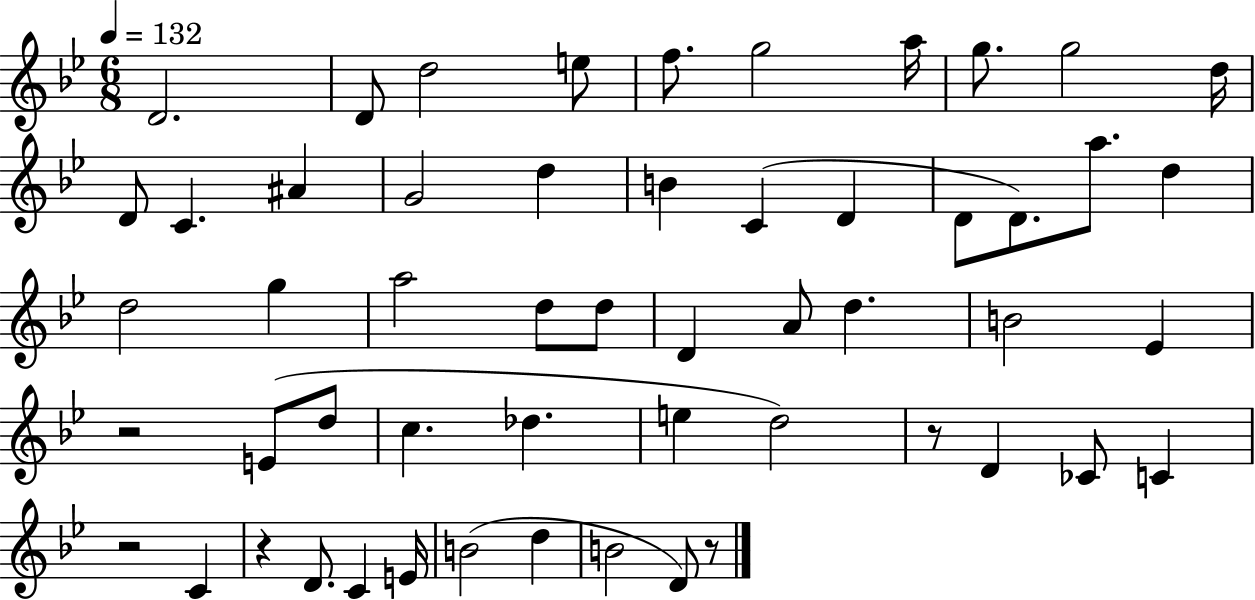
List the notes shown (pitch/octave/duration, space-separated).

D4/h. D4/e D5/h E5/e F5/e. G5/h A5/s G5/e. G5/h D5/s D4/e C4/q. A#4/q G4/h D5/q B4/q C4/q D4/q D4/e D4/e. A5/e. D5/q D5/h G5/q A5/h D5/e D5/e D4/q A4/e D5/q. B4/h Eb4/q R/h E4/e D5/e C5/q. Db5/q. E5/q D5/h R/e D4/q Cb4/e C4/q R/h C4/q R/q D4/e. C4/q E4/s B4/h D5/q B4/h D4/e R/e